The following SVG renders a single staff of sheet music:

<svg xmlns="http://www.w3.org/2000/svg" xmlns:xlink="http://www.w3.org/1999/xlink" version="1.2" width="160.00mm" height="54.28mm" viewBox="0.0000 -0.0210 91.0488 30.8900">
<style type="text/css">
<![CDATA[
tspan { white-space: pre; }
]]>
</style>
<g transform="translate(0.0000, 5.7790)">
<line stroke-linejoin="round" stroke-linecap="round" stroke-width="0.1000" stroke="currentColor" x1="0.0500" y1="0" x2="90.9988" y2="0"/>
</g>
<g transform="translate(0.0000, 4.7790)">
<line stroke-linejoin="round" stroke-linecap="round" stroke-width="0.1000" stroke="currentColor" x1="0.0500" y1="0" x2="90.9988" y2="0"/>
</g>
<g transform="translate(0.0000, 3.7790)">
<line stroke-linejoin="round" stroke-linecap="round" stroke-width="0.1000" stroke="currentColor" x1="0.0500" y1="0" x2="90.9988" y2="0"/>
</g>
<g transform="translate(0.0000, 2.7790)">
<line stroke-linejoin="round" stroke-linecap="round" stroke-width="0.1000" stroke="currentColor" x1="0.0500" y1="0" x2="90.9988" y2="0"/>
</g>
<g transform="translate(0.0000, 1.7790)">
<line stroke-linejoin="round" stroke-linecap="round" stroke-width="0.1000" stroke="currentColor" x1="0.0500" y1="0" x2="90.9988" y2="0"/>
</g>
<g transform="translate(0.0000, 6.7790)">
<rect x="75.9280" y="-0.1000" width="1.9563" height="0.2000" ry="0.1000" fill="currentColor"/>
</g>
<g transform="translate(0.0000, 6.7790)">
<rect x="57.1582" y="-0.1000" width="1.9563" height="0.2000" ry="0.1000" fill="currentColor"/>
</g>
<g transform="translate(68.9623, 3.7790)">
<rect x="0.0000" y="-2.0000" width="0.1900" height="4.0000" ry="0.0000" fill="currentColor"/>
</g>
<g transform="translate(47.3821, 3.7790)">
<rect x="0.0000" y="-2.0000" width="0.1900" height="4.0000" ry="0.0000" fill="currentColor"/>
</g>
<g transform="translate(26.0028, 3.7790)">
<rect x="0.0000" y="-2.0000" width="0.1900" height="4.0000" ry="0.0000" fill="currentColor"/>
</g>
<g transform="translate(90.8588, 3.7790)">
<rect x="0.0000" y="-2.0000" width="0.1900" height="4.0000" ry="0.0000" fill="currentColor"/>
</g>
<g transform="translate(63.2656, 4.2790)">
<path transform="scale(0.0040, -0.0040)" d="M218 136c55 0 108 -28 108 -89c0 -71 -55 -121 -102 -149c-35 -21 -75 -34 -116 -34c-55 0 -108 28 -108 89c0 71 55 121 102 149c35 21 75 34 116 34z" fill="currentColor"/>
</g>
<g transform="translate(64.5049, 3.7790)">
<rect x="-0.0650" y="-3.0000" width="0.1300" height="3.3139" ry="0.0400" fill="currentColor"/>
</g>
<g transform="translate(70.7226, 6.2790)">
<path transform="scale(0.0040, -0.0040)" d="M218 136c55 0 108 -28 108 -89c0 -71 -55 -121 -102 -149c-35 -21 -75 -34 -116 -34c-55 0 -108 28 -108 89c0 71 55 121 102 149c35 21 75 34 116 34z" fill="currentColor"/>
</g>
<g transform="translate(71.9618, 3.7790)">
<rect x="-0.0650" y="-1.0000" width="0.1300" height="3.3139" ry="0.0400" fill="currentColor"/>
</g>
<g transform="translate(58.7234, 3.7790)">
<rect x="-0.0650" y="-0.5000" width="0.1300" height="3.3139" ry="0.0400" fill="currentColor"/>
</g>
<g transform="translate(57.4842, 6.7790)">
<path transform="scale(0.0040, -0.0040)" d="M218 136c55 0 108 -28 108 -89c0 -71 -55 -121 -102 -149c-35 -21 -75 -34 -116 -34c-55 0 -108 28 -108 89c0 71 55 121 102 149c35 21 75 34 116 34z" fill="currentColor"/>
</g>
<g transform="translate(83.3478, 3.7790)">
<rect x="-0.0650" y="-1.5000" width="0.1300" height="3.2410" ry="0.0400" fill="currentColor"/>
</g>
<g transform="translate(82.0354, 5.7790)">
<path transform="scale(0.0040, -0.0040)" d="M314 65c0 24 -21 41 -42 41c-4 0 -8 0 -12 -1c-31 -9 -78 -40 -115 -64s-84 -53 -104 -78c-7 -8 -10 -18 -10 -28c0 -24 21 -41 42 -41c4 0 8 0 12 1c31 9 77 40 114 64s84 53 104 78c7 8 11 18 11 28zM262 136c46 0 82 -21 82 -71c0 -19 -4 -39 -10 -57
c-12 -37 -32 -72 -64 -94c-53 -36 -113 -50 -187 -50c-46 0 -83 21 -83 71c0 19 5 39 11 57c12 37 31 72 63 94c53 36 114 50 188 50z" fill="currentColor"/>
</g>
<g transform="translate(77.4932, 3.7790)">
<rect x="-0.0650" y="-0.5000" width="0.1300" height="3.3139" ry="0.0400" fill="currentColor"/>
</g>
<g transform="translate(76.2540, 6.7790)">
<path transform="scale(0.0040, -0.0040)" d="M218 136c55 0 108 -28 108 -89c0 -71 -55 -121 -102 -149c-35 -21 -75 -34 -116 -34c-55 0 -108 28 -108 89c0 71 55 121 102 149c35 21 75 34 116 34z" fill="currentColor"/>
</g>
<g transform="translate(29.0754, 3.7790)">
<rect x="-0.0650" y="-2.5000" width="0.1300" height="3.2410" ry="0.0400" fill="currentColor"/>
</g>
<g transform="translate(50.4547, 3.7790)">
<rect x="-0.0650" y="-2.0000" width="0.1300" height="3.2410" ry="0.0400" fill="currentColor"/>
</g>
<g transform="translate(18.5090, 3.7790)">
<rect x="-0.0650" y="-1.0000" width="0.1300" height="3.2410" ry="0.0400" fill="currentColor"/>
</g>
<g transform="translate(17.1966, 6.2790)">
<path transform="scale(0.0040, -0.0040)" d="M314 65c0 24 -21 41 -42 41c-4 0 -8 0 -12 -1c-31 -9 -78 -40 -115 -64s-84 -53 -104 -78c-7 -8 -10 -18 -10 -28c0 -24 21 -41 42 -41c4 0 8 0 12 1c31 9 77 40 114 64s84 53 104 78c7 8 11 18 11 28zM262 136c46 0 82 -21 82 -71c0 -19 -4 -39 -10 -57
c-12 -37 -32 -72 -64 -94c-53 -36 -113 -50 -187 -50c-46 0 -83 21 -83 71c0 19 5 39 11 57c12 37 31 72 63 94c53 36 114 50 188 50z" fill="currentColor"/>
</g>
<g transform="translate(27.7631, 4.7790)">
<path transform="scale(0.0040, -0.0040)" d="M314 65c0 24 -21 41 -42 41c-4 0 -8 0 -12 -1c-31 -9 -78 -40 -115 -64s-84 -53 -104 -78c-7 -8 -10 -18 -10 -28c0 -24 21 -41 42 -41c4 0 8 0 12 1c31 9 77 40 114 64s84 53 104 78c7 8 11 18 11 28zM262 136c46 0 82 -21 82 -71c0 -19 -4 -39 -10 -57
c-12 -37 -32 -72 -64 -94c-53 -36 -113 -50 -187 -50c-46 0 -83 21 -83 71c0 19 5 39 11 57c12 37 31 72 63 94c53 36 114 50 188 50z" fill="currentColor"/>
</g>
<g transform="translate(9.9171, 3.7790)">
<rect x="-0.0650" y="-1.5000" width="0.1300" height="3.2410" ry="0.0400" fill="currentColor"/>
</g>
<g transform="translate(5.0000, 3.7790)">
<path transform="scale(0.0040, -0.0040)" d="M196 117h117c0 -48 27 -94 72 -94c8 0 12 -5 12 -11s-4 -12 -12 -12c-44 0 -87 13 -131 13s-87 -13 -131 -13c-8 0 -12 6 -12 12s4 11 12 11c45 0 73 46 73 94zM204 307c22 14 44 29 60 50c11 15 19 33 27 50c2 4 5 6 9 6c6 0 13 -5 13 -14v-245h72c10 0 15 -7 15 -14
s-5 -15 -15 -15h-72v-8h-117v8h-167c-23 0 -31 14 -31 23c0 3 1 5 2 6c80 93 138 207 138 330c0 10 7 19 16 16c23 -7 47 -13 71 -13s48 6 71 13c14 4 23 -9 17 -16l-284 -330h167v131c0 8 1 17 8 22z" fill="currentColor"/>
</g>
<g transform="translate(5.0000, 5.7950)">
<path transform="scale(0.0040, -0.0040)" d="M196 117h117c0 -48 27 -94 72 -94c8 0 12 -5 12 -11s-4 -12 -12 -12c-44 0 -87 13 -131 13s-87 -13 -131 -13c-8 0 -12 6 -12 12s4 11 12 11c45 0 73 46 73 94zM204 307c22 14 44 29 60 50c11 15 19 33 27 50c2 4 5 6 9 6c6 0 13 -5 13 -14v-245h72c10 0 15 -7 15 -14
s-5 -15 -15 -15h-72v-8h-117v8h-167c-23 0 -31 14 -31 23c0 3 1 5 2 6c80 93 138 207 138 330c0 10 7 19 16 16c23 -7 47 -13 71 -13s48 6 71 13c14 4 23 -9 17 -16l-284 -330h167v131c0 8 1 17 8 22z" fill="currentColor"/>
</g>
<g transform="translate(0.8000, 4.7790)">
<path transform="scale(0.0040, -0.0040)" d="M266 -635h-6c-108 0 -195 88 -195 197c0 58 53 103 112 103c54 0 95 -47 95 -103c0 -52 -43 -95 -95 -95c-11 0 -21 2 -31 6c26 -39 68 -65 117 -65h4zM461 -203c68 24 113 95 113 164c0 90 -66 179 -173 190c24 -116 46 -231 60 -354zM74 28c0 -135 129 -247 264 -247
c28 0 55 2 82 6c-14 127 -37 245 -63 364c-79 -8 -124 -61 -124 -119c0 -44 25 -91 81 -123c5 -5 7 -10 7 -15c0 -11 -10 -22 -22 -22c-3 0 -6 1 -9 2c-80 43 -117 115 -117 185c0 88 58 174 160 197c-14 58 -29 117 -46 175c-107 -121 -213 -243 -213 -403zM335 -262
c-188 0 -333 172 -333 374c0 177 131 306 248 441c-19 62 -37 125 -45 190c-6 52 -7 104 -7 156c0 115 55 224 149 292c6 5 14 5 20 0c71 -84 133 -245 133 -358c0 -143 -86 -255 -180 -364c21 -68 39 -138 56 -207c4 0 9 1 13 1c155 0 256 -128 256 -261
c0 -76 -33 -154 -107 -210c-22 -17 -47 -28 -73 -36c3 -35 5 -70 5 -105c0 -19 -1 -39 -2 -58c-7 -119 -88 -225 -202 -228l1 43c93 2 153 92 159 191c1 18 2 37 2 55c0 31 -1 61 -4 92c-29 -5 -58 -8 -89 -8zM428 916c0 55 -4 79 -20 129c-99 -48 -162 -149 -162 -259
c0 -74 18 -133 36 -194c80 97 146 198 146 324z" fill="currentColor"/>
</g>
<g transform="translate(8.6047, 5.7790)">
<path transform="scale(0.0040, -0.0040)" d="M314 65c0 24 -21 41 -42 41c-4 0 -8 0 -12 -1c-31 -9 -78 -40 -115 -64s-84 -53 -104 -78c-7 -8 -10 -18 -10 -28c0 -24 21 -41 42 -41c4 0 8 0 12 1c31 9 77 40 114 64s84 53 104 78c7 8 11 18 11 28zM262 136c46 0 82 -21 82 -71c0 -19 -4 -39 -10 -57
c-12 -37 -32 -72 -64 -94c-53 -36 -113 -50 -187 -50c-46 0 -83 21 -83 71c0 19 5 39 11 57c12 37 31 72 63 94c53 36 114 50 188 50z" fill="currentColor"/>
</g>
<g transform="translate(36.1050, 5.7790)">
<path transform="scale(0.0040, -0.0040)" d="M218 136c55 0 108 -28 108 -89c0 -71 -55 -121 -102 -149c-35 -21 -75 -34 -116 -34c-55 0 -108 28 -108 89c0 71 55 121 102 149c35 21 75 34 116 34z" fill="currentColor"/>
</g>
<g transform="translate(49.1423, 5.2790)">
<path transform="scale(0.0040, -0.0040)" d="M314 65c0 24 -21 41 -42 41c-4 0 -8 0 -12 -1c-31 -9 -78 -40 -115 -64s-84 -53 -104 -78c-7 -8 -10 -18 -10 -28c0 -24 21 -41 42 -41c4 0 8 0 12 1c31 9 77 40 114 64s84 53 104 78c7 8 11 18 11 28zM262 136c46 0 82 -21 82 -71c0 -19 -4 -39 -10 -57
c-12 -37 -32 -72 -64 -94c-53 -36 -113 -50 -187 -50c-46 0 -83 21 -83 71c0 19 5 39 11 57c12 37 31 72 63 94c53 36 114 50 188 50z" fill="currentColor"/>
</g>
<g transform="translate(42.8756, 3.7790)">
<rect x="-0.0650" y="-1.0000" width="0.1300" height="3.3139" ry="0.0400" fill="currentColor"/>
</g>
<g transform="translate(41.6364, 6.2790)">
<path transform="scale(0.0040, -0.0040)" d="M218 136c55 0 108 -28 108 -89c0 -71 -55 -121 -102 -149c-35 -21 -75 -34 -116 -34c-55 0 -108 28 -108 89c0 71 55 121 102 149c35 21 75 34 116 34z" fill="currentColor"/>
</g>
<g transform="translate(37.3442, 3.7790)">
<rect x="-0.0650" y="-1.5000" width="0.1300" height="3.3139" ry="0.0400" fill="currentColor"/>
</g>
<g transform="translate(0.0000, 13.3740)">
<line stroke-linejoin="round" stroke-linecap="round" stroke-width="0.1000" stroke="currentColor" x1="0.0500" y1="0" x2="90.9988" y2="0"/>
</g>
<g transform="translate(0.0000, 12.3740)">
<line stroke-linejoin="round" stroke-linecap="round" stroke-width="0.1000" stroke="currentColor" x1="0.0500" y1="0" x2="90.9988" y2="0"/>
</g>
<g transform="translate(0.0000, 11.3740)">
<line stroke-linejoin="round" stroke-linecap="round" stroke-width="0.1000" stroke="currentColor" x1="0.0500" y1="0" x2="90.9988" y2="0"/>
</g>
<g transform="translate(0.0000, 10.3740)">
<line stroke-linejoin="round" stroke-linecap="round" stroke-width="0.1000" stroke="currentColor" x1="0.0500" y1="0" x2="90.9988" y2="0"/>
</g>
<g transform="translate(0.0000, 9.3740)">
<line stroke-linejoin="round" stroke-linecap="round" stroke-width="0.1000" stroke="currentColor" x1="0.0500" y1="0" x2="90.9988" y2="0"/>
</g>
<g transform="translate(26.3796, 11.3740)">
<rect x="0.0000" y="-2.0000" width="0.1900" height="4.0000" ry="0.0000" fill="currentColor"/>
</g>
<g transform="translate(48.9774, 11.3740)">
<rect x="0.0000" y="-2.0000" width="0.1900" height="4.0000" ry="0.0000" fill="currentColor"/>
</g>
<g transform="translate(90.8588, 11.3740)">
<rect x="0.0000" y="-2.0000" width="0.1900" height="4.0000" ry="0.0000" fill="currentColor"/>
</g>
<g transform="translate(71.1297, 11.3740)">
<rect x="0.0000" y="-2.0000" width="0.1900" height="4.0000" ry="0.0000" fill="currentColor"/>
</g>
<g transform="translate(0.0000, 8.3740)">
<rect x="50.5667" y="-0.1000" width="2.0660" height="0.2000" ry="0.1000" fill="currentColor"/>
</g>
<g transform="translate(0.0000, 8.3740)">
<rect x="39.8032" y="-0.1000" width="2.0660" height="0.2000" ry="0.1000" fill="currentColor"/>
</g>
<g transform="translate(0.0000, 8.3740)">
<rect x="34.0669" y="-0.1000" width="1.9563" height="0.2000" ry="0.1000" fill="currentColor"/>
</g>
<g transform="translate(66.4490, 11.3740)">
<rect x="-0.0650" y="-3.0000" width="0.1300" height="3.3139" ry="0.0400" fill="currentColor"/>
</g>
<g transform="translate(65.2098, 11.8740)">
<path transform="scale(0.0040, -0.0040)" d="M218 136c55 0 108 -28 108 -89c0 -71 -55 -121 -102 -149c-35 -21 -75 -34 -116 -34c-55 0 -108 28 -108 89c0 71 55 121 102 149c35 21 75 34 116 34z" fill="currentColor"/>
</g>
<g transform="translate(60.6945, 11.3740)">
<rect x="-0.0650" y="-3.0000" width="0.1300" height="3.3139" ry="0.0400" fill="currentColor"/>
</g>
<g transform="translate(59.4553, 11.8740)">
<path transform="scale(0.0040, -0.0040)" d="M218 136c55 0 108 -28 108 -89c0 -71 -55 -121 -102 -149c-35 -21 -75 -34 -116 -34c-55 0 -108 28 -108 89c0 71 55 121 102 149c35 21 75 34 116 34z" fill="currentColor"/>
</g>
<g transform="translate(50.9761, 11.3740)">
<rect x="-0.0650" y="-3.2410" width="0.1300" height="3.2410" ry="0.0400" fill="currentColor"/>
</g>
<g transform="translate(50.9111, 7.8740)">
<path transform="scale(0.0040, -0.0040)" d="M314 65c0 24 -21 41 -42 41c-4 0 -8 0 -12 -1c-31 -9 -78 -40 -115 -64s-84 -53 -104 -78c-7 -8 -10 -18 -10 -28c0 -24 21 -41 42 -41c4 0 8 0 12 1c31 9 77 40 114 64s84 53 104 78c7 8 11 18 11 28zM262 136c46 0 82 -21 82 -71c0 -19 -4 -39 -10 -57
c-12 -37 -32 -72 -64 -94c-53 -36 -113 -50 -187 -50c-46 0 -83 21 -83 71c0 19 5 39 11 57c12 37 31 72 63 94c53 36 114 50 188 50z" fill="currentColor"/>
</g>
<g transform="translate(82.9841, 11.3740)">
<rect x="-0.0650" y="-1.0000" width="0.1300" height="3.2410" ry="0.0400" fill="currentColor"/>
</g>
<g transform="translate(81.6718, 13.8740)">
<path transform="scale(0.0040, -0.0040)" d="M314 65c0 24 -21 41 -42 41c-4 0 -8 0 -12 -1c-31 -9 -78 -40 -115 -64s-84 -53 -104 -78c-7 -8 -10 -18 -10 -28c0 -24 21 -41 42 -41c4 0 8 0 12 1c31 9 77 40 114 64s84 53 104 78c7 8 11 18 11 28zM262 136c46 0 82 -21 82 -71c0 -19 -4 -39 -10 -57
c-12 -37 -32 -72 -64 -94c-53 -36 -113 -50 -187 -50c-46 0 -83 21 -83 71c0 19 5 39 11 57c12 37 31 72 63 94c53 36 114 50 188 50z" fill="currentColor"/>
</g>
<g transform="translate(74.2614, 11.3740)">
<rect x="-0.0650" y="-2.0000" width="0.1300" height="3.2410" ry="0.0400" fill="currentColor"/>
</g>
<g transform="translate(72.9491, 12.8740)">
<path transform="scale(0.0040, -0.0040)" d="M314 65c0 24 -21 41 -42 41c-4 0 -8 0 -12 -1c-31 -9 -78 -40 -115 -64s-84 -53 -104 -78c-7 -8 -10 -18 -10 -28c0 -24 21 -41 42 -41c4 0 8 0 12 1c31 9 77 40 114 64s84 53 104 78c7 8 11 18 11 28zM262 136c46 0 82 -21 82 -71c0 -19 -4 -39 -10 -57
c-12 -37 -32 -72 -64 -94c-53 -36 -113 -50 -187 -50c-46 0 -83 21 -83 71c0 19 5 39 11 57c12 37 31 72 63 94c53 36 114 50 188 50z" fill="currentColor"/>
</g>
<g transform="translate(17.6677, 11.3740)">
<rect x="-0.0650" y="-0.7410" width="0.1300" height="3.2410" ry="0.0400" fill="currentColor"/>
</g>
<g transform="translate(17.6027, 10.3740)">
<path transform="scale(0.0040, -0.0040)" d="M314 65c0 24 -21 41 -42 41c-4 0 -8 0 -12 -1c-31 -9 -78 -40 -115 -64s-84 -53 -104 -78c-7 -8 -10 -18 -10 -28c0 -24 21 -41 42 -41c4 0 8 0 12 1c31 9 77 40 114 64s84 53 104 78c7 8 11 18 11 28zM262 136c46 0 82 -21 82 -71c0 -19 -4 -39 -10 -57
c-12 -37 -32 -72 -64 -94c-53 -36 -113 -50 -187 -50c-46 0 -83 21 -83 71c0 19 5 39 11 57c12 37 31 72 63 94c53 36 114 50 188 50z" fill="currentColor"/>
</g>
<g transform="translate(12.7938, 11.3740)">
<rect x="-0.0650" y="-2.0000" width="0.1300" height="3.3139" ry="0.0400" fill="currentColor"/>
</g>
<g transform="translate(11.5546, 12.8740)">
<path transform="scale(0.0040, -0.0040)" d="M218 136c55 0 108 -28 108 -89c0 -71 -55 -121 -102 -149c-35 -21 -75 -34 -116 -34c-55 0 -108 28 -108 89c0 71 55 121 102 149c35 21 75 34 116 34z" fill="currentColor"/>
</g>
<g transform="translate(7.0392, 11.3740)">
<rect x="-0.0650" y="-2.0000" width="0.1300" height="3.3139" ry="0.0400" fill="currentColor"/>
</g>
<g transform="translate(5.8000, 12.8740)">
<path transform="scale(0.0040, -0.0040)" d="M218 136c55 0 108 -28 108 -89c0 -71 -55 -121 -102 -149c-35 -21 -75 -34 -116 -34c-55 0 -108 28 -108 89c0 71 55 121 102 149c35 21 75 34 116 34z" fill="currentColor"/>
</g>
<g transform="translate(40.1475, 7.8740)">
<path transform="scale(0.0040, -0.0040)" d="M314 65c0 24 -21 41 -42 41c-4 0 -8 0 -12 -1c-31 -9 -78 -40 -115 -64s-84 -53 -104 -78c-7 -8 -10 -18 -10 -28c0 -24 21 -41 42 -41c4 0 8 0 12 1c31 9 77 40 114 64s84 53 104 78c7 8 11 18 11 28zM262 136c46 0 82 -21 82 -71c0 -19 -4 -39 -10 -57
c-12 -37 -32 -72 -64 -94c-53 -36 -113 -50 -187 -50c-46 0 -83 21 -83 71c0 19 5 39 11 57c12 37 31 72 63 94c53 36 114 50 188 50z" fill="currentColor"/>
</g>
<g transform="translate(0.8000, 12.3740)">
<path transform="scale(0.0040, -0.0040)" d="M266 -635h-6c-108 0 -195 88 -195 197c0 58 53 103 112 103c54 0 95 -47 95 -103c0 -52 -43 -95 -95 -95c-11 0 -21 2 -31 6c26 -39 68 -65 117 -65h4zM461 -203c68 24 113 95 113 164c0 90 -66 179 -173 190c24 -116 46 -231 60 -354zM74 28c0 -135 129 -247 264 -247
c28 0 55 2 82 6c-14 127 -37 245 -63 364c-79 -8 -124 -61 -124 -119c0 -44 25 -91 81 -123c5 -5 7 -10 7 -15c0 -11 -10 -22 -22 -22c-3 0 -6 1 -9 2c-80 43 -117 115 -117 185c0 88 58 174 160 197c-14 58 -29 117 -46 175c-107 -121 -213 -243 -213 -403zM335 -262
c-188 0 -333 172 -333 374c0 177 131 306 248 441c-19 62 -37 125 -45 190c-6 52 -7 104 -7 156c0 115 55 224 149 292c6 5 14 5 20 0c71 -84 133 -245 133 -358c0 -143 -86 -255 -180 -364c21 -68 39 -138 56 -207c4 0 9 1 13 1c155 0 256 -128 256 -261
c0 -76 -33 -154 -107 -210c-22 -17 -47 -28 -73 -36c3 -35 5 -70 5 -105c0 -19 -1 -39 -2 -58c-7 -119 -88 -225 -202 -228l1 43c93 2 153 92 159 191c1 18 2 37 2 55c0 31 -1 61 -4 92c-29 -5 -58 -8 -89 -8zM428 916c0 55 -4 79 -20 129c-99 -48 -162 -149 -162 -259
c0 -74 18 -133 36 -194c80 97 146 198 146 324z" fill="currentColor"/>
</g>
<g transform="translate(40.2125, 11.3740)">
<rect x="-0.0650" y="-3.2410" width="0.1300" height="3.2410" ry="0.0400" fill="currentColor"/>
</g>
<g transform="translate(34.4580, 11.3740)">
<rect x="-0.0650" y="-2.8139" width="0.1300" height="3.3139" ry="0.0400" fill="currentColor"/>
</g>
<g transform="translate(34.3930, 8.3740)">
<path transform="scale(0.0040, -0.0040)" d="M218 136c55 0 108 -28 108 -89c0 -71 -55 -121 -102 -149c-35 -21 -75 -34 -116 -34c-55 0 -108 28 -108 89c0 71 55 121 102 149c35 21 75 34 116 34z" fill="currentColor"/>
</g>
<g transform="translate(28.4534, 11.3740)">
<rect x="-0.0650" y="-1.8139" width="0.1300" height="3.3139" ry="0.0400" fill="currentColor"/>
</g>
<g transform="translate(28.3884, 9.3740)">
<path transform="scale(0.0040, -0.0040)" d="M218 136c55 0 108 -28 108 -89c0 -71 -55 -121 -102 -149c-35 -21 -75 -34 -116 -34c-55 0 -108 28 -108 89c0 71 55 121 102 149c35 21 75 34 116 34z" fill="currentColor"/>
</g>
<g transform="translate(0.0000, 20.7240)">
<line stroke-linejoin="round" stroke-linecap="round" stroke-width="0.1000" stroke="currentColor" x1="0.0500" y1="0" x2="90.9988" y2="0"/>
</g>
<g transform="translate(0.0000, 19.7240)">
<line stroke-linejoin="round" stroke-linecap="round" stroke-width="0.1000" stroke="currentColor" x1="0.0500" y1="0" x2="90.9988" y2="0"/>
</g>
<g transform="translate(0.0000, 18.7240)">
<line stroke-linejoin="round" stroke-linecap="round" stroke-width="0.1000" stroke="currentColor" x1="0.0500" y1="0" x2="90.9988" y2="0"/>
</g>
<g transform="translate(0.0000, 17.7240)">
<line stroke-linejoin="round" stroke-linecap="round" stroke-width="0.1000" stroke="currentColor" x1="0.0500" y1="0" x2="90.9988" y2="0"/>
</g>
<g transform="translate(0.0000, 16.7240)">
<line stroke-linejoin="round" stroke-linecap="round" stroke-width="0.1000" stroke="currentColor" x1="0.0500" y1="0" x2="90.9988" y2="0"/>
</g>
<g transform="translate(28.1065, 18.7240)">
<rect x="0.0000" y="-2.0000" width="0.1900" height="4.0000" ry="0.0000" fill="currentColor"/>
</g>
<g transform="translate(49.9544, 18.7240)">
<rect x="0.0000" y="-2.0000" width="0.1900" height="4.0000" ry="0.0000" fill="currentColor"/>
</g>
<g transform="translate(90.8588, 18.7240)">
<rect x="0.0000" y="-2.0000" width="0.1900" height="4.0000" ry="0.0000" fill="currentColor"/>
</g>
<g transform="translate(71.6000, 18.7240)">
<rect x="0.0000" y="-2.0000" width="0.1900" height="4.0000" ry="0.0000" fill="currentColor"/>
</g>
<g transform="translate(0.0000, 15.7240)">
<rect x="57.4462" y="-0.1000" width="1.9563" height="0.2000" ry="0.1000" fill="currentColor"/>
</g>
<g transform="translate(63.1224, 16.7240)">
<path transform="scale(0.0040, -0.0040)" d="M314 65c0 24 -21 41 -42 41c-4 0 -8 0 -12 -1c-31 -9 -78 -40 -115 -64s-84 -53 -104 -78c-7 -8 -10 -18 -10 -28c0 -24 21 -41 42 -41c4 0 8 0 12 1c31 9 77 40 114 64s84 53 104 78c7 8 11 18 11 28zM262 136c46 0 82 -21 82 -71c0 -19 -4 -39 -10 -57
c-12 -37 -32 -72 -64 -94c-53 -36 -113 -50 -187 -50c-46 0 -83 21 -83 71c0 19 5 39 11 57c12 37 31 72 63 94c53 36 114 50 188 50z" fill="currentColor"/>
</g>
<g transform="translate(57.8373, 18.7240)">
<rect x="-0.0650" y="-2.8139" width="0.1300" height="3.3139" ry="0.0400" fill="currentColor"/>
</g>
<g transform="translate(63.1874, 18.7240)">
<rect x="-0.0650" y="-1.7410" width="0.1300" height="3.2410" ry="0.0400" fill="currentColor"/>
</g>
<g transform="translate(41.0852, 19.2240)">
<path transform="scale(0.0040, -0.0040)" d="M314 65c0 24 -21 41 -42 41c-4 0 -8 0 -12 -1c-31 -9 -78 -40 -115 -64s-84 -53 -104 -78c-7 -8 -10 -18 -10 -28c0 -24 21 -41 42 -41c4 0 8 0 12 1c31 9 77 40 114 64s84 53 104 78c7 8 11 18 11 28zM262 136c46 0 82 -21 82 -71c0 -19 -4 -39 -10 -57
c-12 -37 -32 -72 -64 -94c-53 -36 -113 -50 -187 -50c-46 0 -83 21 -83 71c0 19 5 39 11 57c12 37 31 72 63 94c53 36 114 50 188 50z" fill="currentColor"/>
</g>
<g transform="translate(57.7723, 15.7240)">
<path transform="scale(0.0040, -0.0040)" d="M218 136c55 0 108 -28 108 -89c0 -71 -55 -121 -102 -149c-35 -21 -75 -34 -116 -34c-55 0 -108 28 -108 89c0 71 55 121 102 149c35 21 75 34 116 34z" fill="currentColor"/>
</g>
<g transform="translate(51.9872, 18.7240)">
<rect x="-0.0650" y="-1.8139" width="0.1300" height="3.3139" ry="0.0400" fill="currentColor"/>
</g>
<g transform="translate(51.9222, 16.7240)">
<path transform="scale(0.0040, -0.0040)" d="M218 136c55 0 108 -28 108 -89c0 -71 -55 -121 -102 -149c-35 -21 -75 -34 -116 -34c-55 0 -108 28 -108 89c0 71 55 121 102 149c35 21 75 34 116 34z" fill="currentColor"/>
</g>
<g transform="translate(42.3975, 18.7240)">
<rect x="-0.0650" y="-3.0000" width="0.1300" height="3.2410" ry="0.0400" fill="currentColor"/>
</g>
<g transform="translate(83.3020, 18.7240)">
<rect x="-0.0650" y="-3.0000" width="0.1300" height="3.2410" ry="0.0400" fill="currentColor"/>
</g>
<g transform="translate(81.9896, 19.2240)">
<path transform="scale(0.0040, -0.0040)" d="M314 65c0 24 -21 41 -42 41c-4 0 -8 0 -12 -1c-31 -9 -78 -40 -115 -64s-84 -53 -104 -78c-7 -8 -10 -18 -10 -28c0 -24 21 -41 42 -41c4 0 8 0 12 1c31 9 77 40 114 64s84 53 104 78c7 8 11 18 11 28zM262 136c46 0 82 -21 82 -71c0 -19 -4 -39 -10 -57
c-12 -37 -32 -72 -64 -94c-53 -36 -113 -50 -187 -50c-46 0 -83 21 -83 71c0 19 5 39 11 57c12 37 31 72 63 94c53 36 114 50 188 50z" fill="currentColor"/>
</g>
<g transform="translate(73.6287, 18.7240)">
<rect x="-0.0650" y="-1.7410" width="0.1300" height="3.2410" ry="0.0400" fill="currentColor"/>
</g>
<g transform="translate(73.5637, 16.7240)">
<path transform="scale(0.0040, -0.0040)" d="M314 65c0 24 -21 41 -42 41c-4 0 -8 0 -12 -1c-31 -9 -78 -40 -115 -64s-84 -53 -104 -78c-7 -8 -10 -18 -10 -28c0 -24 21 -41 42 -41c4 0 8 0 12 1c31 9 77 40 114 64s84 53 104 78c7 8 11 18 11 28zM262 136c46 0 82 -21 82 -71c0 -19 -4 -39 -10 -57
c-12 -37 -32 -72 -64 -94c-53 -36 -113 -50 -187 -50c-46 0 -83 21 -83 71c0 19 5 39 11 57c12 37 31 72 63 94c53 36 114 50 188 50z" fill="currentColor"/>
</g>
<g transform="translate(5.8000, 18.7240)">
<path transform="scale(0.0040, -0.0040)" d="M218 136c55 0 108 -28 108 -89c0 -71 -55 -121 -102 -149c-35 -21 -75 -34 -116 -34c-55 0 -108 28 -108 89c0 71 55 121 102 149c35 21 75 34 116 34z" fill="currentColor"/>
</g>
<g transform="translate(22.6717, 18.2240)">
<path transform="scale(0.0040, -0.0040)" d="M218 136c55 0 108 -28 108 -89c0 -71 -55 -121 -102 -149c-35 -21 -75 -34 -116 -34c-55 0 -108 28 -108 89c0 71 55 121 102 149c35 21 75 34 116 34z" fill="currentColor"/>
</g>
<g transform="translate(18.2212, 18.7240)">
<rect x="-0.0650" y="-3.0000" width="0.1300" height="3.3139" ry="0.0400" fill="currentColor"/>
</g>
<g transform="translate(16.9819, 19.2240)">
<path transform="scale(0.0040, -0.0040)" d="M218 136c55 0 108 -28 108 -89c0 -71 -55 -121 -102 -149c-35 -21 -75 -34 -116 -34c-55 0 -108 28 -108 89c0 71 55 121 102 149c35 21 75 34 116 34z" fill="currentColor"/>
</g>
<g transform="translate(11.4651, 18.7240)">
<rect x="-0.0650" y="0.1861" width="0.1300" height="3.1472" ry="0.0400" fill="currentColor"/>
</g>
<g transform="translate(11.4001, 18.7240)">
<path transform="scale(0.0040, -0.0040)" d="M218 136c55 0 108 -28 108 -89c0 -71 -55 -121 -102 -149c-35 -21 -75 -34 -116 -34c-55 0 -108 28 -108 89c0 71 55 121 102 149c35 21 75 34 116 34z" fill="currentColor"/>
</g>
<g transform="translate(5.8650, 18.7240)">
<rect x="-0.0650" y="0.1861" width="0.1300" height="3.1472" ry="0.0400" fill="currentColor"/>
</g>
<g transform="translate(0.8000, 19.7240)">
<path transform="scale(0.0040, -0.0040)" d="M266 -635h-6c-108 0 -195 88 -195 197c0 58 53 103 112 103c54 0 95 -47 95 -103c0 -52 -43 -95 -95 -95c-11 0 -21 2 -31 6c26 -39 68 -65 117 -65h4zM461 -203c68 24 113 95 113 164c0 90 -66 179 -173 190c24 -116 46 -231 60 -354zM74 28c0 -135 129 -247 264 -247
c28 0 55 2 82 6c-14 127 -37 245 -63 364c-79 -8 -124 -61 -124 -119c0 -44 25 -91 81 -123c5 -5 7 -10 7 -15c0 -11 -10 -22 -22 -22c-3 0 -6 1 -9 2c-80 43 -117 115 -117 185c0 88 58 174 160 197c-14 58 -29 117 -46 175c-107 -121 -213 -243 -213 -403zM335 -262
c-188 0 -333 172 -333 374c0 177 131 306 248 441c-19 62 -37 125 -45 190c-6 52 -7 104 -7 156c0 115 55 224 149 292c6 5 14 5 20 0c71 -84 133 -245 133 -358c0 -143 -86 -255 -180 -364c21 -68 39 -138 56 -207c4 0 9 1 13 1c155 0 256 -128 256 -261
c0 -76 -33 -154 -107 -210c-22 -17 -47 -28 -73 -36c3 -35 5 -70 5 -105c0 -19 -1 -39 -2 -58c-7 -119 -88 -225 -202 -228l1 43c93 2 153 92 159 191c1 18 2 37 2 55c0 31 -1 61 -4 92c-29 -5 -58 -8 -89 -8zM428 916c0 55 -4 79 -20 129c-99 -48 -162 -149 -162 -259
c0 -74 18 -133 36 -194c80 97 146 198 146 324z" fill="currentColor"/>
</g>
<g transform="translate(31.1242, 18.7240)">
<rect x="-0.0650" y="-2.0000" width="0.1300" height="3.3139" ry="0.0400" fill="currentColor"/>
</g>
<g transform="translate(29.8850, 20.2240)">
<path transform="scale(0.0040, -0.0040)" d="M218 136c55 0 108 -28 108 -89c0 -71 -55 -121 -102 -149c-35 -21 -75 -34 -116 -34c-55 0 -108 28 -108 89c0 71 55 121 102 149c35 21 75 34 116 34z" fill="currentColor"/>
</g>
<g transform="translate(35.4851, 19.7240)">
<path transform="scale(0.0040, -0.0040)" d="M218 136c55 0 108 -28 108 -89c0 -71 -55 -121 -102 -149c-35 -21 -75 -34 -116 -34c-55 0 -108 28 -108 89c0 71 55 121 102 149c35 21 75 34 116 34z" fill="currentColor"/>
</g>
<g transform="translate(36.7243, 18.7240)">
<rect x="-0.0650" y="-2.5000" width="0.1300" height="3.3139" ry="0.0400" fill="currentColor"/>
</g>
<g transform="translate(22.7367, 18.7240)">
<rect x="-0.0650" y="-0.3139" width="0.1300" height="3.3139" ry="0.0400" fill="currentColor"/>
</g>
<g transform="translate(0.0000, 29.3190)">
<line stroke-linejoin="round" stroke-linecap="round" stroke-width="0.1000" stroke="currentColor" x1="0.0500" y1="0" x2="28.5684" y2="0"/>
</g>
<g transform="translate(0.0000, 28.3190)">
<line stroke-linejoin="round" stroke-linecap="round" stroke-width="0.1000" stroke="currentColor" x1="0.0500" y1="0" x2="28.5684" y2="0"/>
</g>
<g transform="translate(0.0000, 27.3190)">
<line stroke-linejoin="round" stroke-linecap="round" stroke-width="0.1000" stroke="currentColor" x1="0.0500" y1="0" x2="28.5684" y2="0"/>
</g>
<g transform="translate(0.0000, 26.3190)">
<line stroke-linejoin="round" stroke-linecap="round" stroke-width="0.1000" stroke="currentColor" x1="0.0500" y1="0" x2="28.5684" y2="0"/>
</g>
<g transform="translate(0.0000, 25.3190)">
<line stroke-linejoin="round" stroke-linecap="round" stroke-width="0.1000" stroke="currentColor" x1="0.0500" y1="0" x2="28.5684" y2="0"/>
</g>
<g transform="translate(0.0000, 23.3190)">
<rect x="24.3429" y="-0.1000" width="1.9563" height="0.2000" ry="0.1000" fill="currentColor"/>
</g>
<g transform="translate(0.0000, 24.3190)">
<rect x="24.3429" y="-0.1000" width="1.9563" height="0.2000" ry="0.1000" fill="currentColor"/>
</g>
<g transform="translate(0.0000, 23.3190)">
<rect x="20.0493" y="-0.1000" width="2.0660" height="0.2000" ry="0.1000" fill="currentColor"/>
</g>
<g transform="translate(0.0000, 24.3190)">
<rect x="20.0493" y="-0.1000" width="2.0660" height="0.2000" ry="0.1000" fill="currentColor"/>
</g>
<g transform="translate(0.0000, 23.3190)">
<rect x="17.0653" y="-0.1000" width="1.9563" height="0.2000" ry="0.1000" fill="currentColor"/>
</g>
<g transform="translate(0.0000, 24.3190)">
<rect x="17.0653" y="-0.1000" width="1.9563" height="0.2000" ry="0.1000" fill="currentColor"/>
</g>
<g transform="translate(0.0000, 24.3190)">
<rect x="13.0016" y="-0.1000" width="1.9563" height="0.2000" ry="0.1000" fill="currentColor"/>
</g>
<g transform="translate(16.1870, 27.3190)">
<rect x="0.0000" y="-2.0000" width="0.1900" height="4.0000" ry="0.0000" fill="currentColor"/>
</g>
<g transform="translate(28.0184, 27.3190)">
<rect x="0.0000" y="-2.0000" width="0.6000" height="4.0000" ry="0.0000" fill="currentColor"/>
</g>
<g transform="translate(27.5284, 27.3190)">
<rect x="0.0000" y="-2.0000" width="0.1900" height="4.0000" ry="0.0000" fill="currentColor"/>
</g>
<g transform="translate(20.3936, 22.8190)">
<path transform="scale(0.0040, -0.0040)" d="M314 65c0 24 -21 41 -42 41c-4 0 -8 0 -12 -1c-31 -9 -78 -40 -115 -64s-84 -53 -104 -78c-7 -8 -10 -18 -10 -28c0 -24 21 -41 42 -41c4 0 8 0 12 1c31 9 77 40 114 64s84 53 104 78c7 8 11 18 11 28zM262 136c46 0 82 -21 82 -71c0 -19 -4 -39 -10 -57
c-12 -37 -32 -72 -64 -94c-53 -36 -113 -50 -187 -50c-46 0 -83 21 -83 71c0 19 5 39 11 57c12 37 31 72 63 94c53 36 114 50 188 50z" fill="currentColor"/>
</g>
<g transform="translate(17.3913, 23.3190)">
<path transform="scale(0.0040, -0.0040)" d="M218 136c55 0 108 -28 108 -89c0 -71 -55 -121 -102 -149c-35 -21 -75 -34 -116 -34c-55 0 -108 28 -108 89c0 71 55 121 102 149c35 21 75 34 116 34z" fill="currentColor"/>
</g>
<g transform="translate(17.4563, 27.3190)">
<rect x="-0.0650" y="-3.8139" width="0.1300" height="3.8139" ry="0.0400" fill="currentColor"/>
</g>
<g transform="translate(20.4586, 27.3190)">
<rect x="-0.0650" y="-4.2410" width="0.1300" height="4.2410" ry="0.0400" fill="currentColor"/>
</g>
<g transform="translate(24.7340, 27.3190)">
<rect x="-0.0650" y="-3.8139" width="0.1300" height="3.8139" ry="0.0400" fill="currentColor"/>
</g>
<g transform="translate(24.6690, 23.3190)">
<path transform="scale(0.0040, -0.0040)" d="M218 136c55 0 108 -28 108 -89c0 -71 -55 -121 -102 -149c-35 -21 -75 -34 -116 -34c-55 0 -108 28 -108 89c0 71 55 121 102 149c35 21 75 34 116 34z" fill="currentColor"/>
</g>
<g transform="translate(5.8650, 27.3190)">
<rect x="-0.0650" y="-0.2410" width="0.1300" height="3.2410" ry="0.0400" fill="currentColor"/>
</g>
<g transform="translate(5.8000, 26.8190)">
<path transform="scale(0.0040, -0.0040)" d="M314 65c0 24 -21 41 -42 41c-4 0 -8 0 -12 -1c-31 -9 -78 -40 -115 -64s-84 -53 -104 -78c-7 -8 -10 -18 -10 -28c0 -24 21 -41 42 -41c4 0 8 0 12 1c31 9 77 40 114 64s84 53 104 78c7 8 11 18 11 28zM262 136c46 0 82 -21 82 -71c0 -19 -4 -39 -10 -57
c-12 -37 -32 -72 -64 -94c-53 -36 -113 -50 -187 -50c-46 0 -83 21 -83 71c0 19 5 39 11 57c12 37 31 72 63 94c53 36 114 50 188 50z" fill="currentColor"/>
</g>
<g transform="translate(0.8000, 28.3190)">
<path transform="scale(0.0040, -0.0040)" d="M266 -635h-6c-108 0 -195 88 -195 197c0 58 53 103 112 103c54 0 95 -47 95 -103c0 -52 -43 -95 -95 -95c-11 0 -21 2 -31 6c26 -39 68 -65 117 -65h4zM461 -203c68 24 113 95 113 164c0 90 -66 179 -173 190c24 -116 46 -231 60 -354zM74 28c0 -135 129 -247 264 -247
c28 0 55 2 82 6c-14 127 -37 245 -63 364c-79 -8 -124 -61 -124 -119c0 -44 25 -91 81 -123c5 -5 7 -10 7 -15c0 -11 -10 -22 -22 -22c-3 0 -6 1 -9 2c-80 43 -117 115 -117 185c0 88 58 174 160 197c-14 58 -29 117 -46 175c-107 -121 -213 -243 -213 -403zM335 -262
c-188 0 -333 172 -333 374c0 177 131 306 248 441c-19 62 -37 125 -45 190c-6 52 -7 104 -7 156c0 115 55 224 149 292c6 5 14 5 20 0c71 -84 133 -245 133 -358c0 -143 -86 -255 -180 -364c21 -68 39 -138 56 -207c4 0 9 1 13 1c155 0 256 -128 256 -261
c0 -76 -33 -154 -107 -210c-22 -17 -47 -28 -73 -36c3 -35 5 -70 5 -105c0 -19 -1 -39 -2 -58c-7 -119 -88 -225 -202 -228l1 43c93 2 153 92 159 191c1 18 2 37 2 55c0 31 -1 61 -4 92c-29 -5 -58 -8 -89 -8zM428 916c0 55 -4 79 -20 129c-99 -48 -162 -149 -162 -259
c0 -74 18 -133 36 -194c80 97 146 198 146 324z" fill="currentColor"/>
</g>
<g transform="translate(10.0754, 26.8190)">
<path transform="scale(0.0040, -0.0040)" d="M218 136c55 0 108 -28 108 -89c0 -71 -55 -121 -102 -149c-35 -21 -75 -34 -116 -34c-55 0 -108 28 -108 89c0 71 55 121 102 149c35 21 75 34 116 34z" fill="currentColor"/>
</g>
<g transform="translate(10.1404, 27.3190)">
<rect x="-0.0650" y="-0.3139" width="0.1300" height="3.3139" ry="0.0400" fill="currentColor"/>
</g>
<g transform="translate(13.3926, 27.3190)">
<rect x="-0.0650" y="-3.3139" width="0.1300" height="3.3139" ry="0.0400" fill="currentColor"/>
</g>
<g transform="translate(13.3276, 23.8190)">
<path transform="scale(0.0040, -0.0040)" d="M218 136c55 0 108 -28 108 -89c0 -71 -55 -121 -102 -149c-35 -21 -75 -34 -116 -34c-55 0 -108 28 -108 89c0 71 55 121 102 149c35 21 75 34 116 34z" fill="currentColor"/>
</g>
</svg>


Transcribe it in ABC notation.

X:1
T:
M:4/4
L:1/8
K:C
E4 D4 | G4 E2 D2 | F4 C2 A2 | D2 C2 E4 |
F2 F2 d4 | f2 a2 b4 | b4 A2 A2 | F4 D4 |
B2 B2 A2 c2 | F2 G2 A4 | f2 a2 f4 | f4 A4 |
c4 c2 b2 | c'2 d'4 c'2 |]